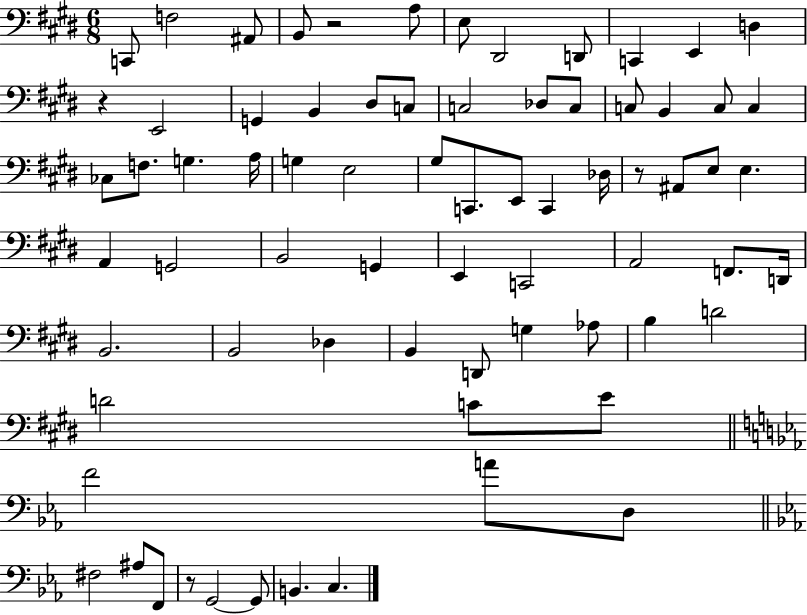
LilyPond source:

{
  \clef bass
  \numericTimeSignature
  \time 6/8
  \key e \major
  c,8 f2 ais,8 | b,8 r2 a8 | e8 dis,2 d,8 | c,4 e,4 d4 | \break r4 e,2 | g,4 b,4 dis8 c8 | c2 des8 c8 | c8 b,4 c8 c4 | \break ces8 f8. g4. a16 | g4 e2 | gis8 c,8. e,8 c,4 des16 | r8 ais,8 e8 e4. | \break a,4 g,2 | b,2 g,4 | e,4 c,2 | a,2 f,8. d,16 | \break b,2. | b,2 des4 | b,4 d,8 g4 aes8 | b4 d'2 | \break d'2 c'8 e'8 | \bar "||" \break \key ees \major f'2 a'8 d8 | \bar "||" \break \key c \minor fis2 ais8 f,8 | r8 g,2~ g,8 | b,4. c4. | \bar "|."
}